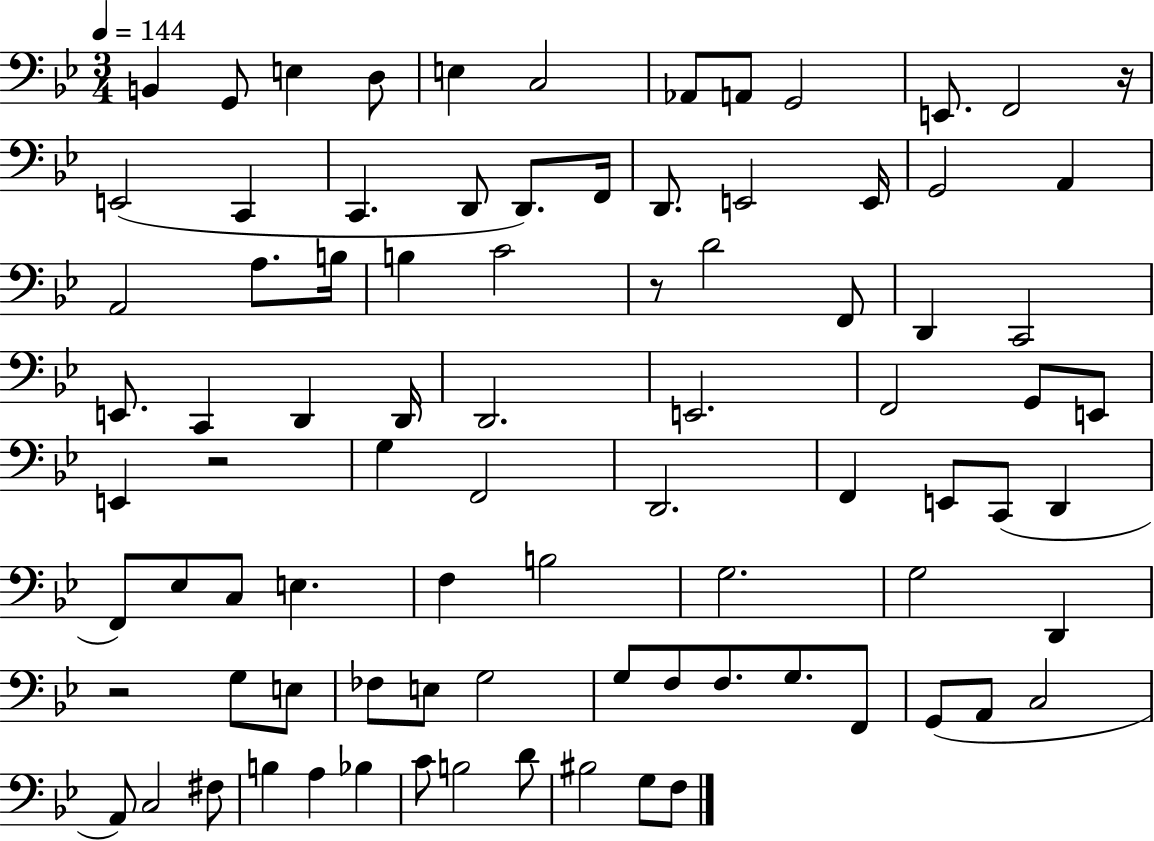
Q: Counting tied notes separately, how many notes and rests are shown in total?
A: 86